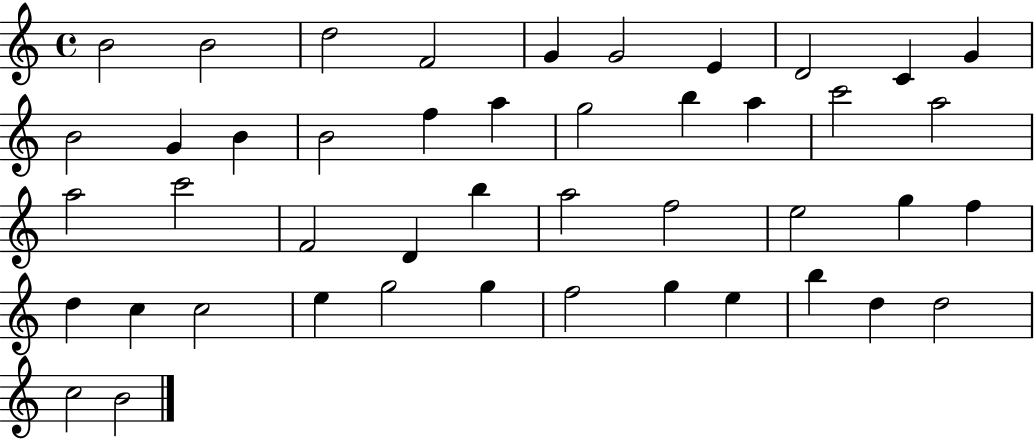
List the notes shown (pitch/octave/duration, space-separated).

B4/h B4/h D5/h F4/h G4/q G4/h E4/q D4/h C4/q G4/q B4/h G4/q B4/q B4/h F5/q A5/q G5/h B5/q A5/q C6/h A5/h A5/h C6/h F4/h D4/q B5/q A5/h F5/h E5/h G5/q F5/q D5/q C5/q C5/h E5/q G5/h G5/q F5/h G5/q E5/q B5/q D5/q D5/h C5/h B4/h